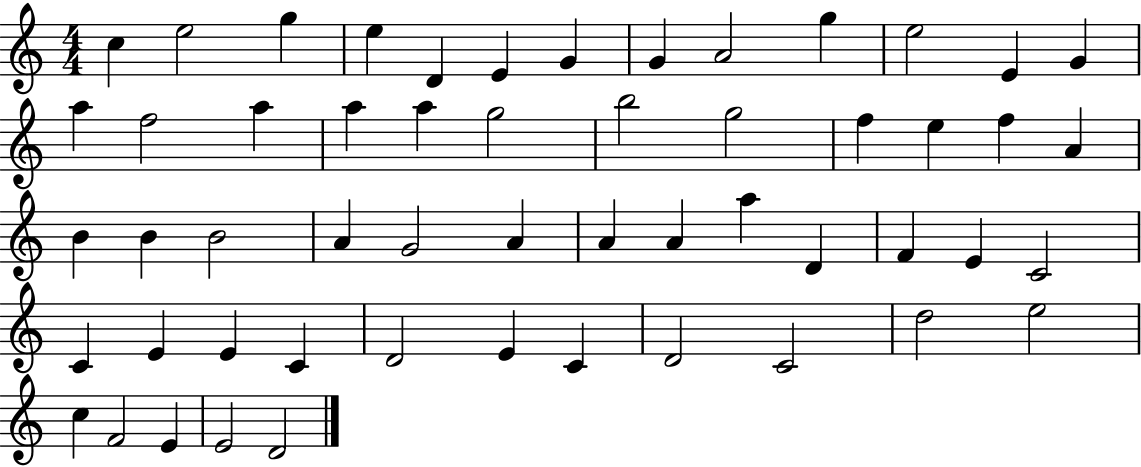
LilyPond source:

{
  \clef treble
  \numericTimeSignature
  \time 4/4
  \key c \major
  c''4 e''2 g''4 | e''4 d'4 e'4 g'4 | g'4 a'2 g''4 | e''2 e'4 g'4 | \break a''4 f''2 a''4 | a''4 a''4 g''2 | b''2 g''2 | f''4 e''4 f''4 a'4 | \break b'4 b'4 b'2 | a'4 g'2 a'4 | a'4 a'4 a''4 d'4 | f'4 e'4 c'2 | \break c'4 e'4 e'4 c'4 | d'2 e'4 c'4 | d'2 c'2 | d''2 e''2 | \break c''4 f'2 e'4 | e'2 d'2 | \bar "|."
}